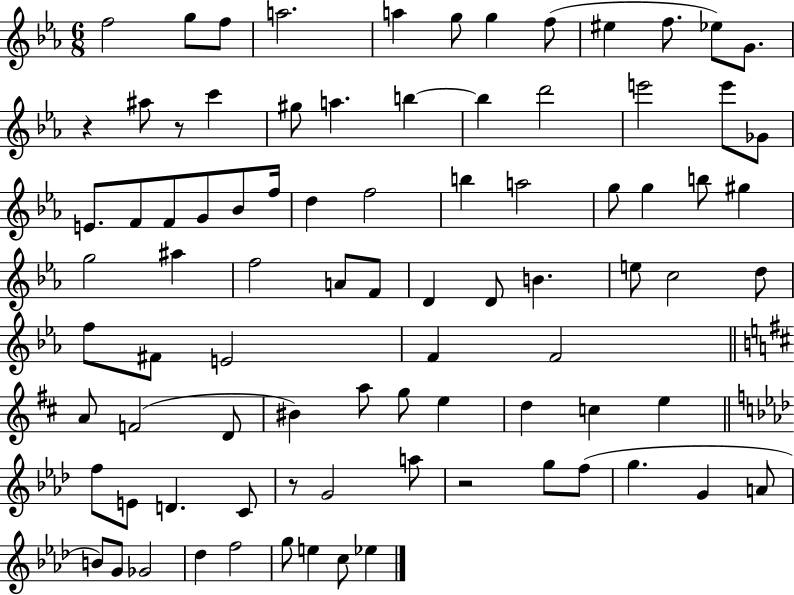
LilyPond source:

{
  \clef treble
  \numericTimeSignature
  \time 6/8
  \key ees \major
  f''2 g''8 f''8 | a''2. | a''4 g''8 g''4 f''8( | eis''4 f''8. ees''8) g'8. | \break r4 ais''8 r8 c'''4 | gis''8 a''4. b''4~ | b''4 d'''2 | e'''2 e'''8 ges'8 | \break e'8. f'8 f'8 g'8 bes'8 f''16 | d''4 f''2 | b''4 a''2 | g''8 g''4 b''8 gis''4 | \break g''2 ais''4 | f''2 a'8 f'8 | d'4 d'8 b'4. | e''8 c''2 d''8 | \break f''8 fis'8 e'2 | f'4 f'2 | \bar "||" \break \key b \minor a'8 f'2( d'8 | bis'4) a''8 g''8 e''4 | d''4 c''4 e''4 | \bar "||" \break \key aes \major f''8 e'8 d'4. c'8 | r8 g'2 a''8 | r2 g''8 f''8( | g''4. g'4 a'8 | \break b'8) g'8 ges'2 | des''4 f''2 | g''8 e''4 c''8 ees''4 | \bar "|."
}